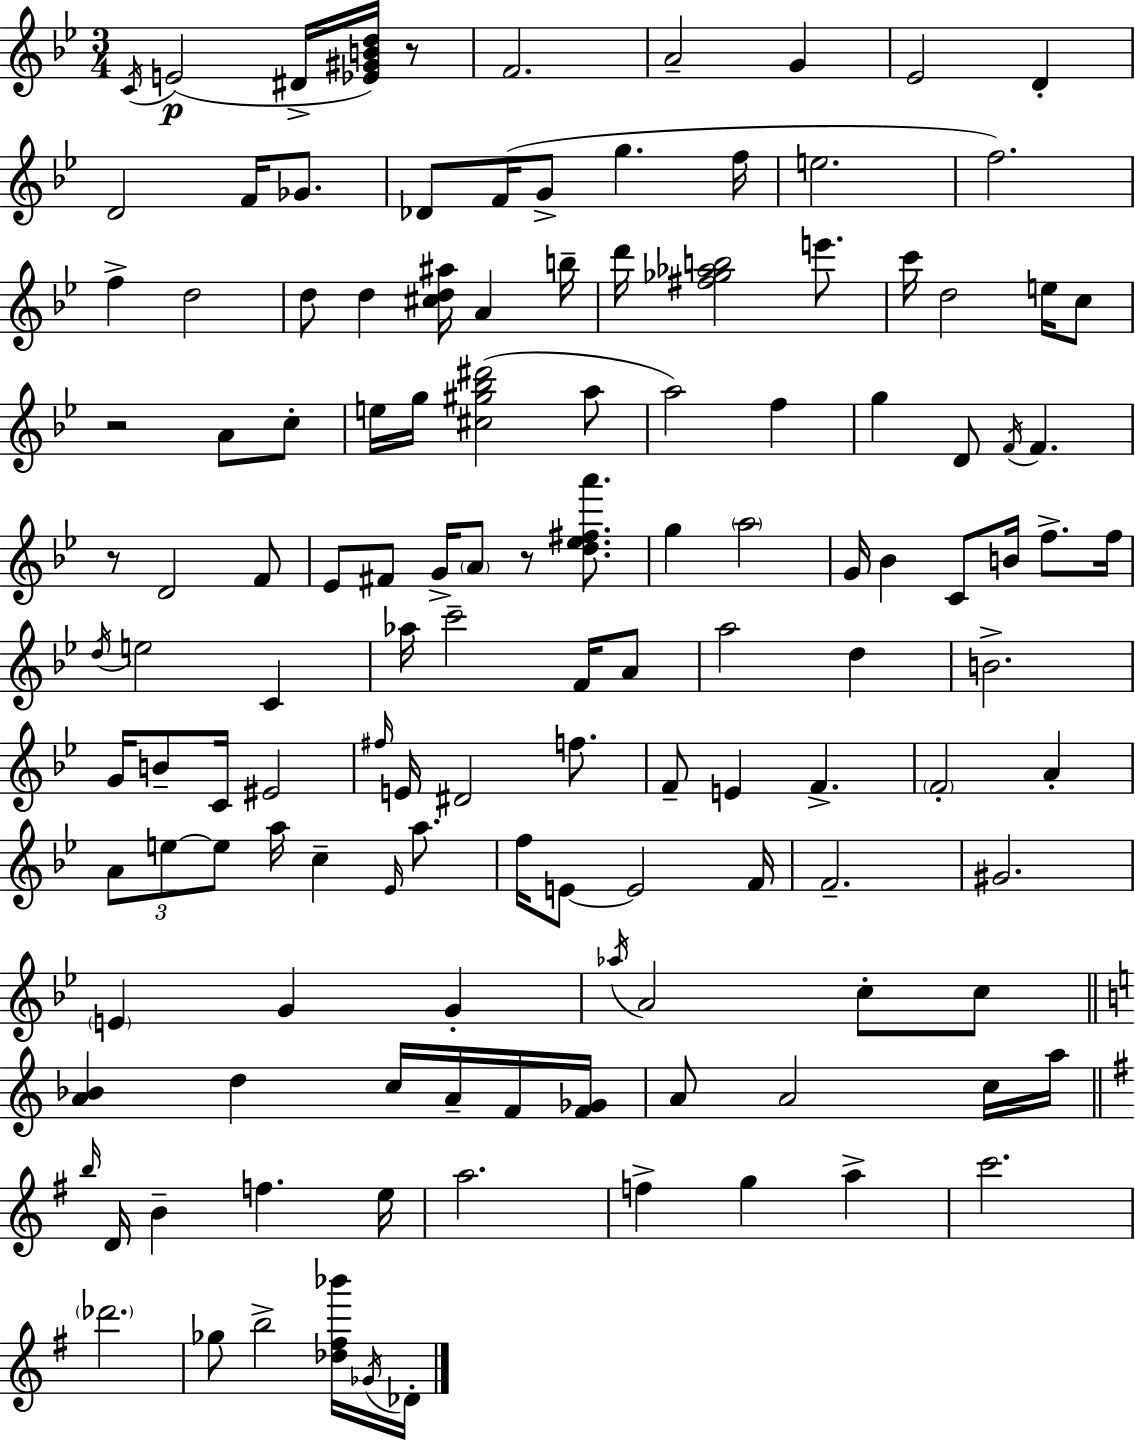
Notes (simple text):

{C4/s} E4/h D#4/s [Eb4,G#4,B4,D5]/s R/e F4/h. A4/h G4/q Eb4/h D4/q D4/h F4/s Gb4/e. Db4/e F4/s G4/e G5/q. F5/s E5/h. F5/h. F5/q D5/h D5/e D5/q [C#5,D5,A#5]/s A4/q B5/s D6/s [F#5,Gb5,Ab5,B5]/h E6/e. C6/s D5/h E5/s C5/e R/h A4/e C5/e E5/s G5/s [C#5,G#5,Bb5,D#6]/h A5/e A5/h F5/q G5/q D4/e {F4/s} F4/q. R/e D4/h F4/e Eb4/e F#4/e G4/s A4/e R/e [D5,Eb5,F#5,A6]/e. G5/q A5/h G4/s Bb4/q C4/e B4/s F5/e. F5/s {D5/s} E5/h C4/q Ab5/s C6/h F4/s A4/e A5/h D5/q B4/h. G4/s B4/e C4/s E#4/h {F#5/s} E4/s D#4/h F5/e. F4/e E4/q F4/q. F4/h A4/q 3(A4/e E5/e E5/e) A5/s C5/q {Eb4/s} A5/e. F5/s E4/e E4/h F4/s F4/h. G#4/h. E4/q G4/q G4/q {Ab5/s} A4/h C5/e C5/e [A4,Bb4]/q D5/q C5/s A4/s F4/s [F4,Gb4]/s A4/e A4/h C5/s A5/s {B5/s} D4/s B4/q F5/q. E5/s A5/h. F5/q G5/q A5/q C6/h. Db6/h. Gb5/e B5/h [Db5,F#5,Bb6]/s {Gb4/s} Db4/s